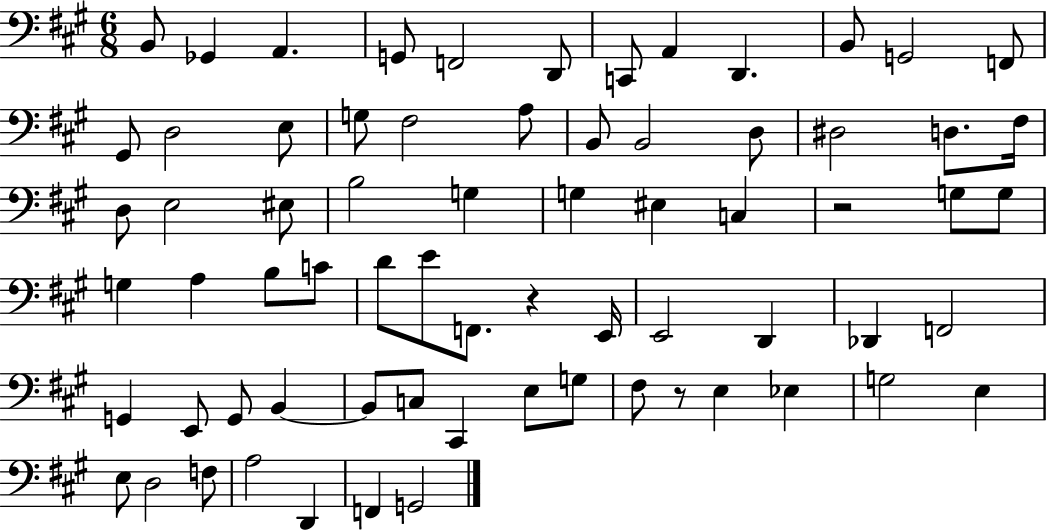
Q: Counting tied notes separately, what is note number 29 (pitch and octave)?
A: G3